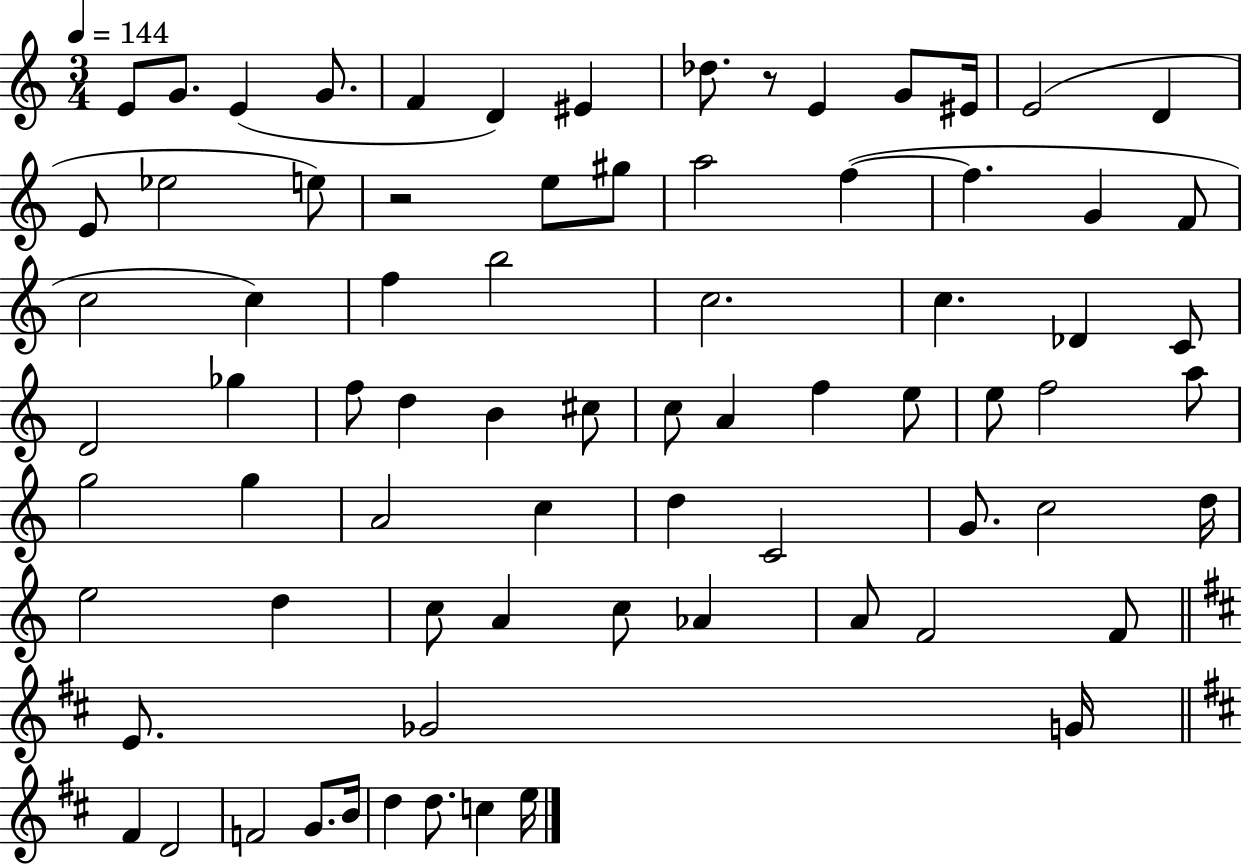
X:1
T:
M:3/4
L:1/8
Q:1/4=144
K:C
E G3/2 (E2 G3/2 | F2 D2) ^E2 | _d3/2 z E2 G ^E/2 | (E4 D2 |
E _e4 =e) | z4 e ^g | a4 (f2- | f3 G2 F |
c4 c2) | f2 b4 | c6 | c3 _D2 C |
D4 _g2 | f d2 B2 ^c | c A2 f2 e | e f4 a |
g4 g2 | A4 c2 | d2 C4 | G3/2 c4 d/2 |
e4 d2 | c A2 c _A2 | A F4 F ||
K:D
E3/2 _G4 =G/2 ||
K:D
F2 D4 | =F4 G3/2 B/2 | d2 d3/2 =c2 e/2 |]